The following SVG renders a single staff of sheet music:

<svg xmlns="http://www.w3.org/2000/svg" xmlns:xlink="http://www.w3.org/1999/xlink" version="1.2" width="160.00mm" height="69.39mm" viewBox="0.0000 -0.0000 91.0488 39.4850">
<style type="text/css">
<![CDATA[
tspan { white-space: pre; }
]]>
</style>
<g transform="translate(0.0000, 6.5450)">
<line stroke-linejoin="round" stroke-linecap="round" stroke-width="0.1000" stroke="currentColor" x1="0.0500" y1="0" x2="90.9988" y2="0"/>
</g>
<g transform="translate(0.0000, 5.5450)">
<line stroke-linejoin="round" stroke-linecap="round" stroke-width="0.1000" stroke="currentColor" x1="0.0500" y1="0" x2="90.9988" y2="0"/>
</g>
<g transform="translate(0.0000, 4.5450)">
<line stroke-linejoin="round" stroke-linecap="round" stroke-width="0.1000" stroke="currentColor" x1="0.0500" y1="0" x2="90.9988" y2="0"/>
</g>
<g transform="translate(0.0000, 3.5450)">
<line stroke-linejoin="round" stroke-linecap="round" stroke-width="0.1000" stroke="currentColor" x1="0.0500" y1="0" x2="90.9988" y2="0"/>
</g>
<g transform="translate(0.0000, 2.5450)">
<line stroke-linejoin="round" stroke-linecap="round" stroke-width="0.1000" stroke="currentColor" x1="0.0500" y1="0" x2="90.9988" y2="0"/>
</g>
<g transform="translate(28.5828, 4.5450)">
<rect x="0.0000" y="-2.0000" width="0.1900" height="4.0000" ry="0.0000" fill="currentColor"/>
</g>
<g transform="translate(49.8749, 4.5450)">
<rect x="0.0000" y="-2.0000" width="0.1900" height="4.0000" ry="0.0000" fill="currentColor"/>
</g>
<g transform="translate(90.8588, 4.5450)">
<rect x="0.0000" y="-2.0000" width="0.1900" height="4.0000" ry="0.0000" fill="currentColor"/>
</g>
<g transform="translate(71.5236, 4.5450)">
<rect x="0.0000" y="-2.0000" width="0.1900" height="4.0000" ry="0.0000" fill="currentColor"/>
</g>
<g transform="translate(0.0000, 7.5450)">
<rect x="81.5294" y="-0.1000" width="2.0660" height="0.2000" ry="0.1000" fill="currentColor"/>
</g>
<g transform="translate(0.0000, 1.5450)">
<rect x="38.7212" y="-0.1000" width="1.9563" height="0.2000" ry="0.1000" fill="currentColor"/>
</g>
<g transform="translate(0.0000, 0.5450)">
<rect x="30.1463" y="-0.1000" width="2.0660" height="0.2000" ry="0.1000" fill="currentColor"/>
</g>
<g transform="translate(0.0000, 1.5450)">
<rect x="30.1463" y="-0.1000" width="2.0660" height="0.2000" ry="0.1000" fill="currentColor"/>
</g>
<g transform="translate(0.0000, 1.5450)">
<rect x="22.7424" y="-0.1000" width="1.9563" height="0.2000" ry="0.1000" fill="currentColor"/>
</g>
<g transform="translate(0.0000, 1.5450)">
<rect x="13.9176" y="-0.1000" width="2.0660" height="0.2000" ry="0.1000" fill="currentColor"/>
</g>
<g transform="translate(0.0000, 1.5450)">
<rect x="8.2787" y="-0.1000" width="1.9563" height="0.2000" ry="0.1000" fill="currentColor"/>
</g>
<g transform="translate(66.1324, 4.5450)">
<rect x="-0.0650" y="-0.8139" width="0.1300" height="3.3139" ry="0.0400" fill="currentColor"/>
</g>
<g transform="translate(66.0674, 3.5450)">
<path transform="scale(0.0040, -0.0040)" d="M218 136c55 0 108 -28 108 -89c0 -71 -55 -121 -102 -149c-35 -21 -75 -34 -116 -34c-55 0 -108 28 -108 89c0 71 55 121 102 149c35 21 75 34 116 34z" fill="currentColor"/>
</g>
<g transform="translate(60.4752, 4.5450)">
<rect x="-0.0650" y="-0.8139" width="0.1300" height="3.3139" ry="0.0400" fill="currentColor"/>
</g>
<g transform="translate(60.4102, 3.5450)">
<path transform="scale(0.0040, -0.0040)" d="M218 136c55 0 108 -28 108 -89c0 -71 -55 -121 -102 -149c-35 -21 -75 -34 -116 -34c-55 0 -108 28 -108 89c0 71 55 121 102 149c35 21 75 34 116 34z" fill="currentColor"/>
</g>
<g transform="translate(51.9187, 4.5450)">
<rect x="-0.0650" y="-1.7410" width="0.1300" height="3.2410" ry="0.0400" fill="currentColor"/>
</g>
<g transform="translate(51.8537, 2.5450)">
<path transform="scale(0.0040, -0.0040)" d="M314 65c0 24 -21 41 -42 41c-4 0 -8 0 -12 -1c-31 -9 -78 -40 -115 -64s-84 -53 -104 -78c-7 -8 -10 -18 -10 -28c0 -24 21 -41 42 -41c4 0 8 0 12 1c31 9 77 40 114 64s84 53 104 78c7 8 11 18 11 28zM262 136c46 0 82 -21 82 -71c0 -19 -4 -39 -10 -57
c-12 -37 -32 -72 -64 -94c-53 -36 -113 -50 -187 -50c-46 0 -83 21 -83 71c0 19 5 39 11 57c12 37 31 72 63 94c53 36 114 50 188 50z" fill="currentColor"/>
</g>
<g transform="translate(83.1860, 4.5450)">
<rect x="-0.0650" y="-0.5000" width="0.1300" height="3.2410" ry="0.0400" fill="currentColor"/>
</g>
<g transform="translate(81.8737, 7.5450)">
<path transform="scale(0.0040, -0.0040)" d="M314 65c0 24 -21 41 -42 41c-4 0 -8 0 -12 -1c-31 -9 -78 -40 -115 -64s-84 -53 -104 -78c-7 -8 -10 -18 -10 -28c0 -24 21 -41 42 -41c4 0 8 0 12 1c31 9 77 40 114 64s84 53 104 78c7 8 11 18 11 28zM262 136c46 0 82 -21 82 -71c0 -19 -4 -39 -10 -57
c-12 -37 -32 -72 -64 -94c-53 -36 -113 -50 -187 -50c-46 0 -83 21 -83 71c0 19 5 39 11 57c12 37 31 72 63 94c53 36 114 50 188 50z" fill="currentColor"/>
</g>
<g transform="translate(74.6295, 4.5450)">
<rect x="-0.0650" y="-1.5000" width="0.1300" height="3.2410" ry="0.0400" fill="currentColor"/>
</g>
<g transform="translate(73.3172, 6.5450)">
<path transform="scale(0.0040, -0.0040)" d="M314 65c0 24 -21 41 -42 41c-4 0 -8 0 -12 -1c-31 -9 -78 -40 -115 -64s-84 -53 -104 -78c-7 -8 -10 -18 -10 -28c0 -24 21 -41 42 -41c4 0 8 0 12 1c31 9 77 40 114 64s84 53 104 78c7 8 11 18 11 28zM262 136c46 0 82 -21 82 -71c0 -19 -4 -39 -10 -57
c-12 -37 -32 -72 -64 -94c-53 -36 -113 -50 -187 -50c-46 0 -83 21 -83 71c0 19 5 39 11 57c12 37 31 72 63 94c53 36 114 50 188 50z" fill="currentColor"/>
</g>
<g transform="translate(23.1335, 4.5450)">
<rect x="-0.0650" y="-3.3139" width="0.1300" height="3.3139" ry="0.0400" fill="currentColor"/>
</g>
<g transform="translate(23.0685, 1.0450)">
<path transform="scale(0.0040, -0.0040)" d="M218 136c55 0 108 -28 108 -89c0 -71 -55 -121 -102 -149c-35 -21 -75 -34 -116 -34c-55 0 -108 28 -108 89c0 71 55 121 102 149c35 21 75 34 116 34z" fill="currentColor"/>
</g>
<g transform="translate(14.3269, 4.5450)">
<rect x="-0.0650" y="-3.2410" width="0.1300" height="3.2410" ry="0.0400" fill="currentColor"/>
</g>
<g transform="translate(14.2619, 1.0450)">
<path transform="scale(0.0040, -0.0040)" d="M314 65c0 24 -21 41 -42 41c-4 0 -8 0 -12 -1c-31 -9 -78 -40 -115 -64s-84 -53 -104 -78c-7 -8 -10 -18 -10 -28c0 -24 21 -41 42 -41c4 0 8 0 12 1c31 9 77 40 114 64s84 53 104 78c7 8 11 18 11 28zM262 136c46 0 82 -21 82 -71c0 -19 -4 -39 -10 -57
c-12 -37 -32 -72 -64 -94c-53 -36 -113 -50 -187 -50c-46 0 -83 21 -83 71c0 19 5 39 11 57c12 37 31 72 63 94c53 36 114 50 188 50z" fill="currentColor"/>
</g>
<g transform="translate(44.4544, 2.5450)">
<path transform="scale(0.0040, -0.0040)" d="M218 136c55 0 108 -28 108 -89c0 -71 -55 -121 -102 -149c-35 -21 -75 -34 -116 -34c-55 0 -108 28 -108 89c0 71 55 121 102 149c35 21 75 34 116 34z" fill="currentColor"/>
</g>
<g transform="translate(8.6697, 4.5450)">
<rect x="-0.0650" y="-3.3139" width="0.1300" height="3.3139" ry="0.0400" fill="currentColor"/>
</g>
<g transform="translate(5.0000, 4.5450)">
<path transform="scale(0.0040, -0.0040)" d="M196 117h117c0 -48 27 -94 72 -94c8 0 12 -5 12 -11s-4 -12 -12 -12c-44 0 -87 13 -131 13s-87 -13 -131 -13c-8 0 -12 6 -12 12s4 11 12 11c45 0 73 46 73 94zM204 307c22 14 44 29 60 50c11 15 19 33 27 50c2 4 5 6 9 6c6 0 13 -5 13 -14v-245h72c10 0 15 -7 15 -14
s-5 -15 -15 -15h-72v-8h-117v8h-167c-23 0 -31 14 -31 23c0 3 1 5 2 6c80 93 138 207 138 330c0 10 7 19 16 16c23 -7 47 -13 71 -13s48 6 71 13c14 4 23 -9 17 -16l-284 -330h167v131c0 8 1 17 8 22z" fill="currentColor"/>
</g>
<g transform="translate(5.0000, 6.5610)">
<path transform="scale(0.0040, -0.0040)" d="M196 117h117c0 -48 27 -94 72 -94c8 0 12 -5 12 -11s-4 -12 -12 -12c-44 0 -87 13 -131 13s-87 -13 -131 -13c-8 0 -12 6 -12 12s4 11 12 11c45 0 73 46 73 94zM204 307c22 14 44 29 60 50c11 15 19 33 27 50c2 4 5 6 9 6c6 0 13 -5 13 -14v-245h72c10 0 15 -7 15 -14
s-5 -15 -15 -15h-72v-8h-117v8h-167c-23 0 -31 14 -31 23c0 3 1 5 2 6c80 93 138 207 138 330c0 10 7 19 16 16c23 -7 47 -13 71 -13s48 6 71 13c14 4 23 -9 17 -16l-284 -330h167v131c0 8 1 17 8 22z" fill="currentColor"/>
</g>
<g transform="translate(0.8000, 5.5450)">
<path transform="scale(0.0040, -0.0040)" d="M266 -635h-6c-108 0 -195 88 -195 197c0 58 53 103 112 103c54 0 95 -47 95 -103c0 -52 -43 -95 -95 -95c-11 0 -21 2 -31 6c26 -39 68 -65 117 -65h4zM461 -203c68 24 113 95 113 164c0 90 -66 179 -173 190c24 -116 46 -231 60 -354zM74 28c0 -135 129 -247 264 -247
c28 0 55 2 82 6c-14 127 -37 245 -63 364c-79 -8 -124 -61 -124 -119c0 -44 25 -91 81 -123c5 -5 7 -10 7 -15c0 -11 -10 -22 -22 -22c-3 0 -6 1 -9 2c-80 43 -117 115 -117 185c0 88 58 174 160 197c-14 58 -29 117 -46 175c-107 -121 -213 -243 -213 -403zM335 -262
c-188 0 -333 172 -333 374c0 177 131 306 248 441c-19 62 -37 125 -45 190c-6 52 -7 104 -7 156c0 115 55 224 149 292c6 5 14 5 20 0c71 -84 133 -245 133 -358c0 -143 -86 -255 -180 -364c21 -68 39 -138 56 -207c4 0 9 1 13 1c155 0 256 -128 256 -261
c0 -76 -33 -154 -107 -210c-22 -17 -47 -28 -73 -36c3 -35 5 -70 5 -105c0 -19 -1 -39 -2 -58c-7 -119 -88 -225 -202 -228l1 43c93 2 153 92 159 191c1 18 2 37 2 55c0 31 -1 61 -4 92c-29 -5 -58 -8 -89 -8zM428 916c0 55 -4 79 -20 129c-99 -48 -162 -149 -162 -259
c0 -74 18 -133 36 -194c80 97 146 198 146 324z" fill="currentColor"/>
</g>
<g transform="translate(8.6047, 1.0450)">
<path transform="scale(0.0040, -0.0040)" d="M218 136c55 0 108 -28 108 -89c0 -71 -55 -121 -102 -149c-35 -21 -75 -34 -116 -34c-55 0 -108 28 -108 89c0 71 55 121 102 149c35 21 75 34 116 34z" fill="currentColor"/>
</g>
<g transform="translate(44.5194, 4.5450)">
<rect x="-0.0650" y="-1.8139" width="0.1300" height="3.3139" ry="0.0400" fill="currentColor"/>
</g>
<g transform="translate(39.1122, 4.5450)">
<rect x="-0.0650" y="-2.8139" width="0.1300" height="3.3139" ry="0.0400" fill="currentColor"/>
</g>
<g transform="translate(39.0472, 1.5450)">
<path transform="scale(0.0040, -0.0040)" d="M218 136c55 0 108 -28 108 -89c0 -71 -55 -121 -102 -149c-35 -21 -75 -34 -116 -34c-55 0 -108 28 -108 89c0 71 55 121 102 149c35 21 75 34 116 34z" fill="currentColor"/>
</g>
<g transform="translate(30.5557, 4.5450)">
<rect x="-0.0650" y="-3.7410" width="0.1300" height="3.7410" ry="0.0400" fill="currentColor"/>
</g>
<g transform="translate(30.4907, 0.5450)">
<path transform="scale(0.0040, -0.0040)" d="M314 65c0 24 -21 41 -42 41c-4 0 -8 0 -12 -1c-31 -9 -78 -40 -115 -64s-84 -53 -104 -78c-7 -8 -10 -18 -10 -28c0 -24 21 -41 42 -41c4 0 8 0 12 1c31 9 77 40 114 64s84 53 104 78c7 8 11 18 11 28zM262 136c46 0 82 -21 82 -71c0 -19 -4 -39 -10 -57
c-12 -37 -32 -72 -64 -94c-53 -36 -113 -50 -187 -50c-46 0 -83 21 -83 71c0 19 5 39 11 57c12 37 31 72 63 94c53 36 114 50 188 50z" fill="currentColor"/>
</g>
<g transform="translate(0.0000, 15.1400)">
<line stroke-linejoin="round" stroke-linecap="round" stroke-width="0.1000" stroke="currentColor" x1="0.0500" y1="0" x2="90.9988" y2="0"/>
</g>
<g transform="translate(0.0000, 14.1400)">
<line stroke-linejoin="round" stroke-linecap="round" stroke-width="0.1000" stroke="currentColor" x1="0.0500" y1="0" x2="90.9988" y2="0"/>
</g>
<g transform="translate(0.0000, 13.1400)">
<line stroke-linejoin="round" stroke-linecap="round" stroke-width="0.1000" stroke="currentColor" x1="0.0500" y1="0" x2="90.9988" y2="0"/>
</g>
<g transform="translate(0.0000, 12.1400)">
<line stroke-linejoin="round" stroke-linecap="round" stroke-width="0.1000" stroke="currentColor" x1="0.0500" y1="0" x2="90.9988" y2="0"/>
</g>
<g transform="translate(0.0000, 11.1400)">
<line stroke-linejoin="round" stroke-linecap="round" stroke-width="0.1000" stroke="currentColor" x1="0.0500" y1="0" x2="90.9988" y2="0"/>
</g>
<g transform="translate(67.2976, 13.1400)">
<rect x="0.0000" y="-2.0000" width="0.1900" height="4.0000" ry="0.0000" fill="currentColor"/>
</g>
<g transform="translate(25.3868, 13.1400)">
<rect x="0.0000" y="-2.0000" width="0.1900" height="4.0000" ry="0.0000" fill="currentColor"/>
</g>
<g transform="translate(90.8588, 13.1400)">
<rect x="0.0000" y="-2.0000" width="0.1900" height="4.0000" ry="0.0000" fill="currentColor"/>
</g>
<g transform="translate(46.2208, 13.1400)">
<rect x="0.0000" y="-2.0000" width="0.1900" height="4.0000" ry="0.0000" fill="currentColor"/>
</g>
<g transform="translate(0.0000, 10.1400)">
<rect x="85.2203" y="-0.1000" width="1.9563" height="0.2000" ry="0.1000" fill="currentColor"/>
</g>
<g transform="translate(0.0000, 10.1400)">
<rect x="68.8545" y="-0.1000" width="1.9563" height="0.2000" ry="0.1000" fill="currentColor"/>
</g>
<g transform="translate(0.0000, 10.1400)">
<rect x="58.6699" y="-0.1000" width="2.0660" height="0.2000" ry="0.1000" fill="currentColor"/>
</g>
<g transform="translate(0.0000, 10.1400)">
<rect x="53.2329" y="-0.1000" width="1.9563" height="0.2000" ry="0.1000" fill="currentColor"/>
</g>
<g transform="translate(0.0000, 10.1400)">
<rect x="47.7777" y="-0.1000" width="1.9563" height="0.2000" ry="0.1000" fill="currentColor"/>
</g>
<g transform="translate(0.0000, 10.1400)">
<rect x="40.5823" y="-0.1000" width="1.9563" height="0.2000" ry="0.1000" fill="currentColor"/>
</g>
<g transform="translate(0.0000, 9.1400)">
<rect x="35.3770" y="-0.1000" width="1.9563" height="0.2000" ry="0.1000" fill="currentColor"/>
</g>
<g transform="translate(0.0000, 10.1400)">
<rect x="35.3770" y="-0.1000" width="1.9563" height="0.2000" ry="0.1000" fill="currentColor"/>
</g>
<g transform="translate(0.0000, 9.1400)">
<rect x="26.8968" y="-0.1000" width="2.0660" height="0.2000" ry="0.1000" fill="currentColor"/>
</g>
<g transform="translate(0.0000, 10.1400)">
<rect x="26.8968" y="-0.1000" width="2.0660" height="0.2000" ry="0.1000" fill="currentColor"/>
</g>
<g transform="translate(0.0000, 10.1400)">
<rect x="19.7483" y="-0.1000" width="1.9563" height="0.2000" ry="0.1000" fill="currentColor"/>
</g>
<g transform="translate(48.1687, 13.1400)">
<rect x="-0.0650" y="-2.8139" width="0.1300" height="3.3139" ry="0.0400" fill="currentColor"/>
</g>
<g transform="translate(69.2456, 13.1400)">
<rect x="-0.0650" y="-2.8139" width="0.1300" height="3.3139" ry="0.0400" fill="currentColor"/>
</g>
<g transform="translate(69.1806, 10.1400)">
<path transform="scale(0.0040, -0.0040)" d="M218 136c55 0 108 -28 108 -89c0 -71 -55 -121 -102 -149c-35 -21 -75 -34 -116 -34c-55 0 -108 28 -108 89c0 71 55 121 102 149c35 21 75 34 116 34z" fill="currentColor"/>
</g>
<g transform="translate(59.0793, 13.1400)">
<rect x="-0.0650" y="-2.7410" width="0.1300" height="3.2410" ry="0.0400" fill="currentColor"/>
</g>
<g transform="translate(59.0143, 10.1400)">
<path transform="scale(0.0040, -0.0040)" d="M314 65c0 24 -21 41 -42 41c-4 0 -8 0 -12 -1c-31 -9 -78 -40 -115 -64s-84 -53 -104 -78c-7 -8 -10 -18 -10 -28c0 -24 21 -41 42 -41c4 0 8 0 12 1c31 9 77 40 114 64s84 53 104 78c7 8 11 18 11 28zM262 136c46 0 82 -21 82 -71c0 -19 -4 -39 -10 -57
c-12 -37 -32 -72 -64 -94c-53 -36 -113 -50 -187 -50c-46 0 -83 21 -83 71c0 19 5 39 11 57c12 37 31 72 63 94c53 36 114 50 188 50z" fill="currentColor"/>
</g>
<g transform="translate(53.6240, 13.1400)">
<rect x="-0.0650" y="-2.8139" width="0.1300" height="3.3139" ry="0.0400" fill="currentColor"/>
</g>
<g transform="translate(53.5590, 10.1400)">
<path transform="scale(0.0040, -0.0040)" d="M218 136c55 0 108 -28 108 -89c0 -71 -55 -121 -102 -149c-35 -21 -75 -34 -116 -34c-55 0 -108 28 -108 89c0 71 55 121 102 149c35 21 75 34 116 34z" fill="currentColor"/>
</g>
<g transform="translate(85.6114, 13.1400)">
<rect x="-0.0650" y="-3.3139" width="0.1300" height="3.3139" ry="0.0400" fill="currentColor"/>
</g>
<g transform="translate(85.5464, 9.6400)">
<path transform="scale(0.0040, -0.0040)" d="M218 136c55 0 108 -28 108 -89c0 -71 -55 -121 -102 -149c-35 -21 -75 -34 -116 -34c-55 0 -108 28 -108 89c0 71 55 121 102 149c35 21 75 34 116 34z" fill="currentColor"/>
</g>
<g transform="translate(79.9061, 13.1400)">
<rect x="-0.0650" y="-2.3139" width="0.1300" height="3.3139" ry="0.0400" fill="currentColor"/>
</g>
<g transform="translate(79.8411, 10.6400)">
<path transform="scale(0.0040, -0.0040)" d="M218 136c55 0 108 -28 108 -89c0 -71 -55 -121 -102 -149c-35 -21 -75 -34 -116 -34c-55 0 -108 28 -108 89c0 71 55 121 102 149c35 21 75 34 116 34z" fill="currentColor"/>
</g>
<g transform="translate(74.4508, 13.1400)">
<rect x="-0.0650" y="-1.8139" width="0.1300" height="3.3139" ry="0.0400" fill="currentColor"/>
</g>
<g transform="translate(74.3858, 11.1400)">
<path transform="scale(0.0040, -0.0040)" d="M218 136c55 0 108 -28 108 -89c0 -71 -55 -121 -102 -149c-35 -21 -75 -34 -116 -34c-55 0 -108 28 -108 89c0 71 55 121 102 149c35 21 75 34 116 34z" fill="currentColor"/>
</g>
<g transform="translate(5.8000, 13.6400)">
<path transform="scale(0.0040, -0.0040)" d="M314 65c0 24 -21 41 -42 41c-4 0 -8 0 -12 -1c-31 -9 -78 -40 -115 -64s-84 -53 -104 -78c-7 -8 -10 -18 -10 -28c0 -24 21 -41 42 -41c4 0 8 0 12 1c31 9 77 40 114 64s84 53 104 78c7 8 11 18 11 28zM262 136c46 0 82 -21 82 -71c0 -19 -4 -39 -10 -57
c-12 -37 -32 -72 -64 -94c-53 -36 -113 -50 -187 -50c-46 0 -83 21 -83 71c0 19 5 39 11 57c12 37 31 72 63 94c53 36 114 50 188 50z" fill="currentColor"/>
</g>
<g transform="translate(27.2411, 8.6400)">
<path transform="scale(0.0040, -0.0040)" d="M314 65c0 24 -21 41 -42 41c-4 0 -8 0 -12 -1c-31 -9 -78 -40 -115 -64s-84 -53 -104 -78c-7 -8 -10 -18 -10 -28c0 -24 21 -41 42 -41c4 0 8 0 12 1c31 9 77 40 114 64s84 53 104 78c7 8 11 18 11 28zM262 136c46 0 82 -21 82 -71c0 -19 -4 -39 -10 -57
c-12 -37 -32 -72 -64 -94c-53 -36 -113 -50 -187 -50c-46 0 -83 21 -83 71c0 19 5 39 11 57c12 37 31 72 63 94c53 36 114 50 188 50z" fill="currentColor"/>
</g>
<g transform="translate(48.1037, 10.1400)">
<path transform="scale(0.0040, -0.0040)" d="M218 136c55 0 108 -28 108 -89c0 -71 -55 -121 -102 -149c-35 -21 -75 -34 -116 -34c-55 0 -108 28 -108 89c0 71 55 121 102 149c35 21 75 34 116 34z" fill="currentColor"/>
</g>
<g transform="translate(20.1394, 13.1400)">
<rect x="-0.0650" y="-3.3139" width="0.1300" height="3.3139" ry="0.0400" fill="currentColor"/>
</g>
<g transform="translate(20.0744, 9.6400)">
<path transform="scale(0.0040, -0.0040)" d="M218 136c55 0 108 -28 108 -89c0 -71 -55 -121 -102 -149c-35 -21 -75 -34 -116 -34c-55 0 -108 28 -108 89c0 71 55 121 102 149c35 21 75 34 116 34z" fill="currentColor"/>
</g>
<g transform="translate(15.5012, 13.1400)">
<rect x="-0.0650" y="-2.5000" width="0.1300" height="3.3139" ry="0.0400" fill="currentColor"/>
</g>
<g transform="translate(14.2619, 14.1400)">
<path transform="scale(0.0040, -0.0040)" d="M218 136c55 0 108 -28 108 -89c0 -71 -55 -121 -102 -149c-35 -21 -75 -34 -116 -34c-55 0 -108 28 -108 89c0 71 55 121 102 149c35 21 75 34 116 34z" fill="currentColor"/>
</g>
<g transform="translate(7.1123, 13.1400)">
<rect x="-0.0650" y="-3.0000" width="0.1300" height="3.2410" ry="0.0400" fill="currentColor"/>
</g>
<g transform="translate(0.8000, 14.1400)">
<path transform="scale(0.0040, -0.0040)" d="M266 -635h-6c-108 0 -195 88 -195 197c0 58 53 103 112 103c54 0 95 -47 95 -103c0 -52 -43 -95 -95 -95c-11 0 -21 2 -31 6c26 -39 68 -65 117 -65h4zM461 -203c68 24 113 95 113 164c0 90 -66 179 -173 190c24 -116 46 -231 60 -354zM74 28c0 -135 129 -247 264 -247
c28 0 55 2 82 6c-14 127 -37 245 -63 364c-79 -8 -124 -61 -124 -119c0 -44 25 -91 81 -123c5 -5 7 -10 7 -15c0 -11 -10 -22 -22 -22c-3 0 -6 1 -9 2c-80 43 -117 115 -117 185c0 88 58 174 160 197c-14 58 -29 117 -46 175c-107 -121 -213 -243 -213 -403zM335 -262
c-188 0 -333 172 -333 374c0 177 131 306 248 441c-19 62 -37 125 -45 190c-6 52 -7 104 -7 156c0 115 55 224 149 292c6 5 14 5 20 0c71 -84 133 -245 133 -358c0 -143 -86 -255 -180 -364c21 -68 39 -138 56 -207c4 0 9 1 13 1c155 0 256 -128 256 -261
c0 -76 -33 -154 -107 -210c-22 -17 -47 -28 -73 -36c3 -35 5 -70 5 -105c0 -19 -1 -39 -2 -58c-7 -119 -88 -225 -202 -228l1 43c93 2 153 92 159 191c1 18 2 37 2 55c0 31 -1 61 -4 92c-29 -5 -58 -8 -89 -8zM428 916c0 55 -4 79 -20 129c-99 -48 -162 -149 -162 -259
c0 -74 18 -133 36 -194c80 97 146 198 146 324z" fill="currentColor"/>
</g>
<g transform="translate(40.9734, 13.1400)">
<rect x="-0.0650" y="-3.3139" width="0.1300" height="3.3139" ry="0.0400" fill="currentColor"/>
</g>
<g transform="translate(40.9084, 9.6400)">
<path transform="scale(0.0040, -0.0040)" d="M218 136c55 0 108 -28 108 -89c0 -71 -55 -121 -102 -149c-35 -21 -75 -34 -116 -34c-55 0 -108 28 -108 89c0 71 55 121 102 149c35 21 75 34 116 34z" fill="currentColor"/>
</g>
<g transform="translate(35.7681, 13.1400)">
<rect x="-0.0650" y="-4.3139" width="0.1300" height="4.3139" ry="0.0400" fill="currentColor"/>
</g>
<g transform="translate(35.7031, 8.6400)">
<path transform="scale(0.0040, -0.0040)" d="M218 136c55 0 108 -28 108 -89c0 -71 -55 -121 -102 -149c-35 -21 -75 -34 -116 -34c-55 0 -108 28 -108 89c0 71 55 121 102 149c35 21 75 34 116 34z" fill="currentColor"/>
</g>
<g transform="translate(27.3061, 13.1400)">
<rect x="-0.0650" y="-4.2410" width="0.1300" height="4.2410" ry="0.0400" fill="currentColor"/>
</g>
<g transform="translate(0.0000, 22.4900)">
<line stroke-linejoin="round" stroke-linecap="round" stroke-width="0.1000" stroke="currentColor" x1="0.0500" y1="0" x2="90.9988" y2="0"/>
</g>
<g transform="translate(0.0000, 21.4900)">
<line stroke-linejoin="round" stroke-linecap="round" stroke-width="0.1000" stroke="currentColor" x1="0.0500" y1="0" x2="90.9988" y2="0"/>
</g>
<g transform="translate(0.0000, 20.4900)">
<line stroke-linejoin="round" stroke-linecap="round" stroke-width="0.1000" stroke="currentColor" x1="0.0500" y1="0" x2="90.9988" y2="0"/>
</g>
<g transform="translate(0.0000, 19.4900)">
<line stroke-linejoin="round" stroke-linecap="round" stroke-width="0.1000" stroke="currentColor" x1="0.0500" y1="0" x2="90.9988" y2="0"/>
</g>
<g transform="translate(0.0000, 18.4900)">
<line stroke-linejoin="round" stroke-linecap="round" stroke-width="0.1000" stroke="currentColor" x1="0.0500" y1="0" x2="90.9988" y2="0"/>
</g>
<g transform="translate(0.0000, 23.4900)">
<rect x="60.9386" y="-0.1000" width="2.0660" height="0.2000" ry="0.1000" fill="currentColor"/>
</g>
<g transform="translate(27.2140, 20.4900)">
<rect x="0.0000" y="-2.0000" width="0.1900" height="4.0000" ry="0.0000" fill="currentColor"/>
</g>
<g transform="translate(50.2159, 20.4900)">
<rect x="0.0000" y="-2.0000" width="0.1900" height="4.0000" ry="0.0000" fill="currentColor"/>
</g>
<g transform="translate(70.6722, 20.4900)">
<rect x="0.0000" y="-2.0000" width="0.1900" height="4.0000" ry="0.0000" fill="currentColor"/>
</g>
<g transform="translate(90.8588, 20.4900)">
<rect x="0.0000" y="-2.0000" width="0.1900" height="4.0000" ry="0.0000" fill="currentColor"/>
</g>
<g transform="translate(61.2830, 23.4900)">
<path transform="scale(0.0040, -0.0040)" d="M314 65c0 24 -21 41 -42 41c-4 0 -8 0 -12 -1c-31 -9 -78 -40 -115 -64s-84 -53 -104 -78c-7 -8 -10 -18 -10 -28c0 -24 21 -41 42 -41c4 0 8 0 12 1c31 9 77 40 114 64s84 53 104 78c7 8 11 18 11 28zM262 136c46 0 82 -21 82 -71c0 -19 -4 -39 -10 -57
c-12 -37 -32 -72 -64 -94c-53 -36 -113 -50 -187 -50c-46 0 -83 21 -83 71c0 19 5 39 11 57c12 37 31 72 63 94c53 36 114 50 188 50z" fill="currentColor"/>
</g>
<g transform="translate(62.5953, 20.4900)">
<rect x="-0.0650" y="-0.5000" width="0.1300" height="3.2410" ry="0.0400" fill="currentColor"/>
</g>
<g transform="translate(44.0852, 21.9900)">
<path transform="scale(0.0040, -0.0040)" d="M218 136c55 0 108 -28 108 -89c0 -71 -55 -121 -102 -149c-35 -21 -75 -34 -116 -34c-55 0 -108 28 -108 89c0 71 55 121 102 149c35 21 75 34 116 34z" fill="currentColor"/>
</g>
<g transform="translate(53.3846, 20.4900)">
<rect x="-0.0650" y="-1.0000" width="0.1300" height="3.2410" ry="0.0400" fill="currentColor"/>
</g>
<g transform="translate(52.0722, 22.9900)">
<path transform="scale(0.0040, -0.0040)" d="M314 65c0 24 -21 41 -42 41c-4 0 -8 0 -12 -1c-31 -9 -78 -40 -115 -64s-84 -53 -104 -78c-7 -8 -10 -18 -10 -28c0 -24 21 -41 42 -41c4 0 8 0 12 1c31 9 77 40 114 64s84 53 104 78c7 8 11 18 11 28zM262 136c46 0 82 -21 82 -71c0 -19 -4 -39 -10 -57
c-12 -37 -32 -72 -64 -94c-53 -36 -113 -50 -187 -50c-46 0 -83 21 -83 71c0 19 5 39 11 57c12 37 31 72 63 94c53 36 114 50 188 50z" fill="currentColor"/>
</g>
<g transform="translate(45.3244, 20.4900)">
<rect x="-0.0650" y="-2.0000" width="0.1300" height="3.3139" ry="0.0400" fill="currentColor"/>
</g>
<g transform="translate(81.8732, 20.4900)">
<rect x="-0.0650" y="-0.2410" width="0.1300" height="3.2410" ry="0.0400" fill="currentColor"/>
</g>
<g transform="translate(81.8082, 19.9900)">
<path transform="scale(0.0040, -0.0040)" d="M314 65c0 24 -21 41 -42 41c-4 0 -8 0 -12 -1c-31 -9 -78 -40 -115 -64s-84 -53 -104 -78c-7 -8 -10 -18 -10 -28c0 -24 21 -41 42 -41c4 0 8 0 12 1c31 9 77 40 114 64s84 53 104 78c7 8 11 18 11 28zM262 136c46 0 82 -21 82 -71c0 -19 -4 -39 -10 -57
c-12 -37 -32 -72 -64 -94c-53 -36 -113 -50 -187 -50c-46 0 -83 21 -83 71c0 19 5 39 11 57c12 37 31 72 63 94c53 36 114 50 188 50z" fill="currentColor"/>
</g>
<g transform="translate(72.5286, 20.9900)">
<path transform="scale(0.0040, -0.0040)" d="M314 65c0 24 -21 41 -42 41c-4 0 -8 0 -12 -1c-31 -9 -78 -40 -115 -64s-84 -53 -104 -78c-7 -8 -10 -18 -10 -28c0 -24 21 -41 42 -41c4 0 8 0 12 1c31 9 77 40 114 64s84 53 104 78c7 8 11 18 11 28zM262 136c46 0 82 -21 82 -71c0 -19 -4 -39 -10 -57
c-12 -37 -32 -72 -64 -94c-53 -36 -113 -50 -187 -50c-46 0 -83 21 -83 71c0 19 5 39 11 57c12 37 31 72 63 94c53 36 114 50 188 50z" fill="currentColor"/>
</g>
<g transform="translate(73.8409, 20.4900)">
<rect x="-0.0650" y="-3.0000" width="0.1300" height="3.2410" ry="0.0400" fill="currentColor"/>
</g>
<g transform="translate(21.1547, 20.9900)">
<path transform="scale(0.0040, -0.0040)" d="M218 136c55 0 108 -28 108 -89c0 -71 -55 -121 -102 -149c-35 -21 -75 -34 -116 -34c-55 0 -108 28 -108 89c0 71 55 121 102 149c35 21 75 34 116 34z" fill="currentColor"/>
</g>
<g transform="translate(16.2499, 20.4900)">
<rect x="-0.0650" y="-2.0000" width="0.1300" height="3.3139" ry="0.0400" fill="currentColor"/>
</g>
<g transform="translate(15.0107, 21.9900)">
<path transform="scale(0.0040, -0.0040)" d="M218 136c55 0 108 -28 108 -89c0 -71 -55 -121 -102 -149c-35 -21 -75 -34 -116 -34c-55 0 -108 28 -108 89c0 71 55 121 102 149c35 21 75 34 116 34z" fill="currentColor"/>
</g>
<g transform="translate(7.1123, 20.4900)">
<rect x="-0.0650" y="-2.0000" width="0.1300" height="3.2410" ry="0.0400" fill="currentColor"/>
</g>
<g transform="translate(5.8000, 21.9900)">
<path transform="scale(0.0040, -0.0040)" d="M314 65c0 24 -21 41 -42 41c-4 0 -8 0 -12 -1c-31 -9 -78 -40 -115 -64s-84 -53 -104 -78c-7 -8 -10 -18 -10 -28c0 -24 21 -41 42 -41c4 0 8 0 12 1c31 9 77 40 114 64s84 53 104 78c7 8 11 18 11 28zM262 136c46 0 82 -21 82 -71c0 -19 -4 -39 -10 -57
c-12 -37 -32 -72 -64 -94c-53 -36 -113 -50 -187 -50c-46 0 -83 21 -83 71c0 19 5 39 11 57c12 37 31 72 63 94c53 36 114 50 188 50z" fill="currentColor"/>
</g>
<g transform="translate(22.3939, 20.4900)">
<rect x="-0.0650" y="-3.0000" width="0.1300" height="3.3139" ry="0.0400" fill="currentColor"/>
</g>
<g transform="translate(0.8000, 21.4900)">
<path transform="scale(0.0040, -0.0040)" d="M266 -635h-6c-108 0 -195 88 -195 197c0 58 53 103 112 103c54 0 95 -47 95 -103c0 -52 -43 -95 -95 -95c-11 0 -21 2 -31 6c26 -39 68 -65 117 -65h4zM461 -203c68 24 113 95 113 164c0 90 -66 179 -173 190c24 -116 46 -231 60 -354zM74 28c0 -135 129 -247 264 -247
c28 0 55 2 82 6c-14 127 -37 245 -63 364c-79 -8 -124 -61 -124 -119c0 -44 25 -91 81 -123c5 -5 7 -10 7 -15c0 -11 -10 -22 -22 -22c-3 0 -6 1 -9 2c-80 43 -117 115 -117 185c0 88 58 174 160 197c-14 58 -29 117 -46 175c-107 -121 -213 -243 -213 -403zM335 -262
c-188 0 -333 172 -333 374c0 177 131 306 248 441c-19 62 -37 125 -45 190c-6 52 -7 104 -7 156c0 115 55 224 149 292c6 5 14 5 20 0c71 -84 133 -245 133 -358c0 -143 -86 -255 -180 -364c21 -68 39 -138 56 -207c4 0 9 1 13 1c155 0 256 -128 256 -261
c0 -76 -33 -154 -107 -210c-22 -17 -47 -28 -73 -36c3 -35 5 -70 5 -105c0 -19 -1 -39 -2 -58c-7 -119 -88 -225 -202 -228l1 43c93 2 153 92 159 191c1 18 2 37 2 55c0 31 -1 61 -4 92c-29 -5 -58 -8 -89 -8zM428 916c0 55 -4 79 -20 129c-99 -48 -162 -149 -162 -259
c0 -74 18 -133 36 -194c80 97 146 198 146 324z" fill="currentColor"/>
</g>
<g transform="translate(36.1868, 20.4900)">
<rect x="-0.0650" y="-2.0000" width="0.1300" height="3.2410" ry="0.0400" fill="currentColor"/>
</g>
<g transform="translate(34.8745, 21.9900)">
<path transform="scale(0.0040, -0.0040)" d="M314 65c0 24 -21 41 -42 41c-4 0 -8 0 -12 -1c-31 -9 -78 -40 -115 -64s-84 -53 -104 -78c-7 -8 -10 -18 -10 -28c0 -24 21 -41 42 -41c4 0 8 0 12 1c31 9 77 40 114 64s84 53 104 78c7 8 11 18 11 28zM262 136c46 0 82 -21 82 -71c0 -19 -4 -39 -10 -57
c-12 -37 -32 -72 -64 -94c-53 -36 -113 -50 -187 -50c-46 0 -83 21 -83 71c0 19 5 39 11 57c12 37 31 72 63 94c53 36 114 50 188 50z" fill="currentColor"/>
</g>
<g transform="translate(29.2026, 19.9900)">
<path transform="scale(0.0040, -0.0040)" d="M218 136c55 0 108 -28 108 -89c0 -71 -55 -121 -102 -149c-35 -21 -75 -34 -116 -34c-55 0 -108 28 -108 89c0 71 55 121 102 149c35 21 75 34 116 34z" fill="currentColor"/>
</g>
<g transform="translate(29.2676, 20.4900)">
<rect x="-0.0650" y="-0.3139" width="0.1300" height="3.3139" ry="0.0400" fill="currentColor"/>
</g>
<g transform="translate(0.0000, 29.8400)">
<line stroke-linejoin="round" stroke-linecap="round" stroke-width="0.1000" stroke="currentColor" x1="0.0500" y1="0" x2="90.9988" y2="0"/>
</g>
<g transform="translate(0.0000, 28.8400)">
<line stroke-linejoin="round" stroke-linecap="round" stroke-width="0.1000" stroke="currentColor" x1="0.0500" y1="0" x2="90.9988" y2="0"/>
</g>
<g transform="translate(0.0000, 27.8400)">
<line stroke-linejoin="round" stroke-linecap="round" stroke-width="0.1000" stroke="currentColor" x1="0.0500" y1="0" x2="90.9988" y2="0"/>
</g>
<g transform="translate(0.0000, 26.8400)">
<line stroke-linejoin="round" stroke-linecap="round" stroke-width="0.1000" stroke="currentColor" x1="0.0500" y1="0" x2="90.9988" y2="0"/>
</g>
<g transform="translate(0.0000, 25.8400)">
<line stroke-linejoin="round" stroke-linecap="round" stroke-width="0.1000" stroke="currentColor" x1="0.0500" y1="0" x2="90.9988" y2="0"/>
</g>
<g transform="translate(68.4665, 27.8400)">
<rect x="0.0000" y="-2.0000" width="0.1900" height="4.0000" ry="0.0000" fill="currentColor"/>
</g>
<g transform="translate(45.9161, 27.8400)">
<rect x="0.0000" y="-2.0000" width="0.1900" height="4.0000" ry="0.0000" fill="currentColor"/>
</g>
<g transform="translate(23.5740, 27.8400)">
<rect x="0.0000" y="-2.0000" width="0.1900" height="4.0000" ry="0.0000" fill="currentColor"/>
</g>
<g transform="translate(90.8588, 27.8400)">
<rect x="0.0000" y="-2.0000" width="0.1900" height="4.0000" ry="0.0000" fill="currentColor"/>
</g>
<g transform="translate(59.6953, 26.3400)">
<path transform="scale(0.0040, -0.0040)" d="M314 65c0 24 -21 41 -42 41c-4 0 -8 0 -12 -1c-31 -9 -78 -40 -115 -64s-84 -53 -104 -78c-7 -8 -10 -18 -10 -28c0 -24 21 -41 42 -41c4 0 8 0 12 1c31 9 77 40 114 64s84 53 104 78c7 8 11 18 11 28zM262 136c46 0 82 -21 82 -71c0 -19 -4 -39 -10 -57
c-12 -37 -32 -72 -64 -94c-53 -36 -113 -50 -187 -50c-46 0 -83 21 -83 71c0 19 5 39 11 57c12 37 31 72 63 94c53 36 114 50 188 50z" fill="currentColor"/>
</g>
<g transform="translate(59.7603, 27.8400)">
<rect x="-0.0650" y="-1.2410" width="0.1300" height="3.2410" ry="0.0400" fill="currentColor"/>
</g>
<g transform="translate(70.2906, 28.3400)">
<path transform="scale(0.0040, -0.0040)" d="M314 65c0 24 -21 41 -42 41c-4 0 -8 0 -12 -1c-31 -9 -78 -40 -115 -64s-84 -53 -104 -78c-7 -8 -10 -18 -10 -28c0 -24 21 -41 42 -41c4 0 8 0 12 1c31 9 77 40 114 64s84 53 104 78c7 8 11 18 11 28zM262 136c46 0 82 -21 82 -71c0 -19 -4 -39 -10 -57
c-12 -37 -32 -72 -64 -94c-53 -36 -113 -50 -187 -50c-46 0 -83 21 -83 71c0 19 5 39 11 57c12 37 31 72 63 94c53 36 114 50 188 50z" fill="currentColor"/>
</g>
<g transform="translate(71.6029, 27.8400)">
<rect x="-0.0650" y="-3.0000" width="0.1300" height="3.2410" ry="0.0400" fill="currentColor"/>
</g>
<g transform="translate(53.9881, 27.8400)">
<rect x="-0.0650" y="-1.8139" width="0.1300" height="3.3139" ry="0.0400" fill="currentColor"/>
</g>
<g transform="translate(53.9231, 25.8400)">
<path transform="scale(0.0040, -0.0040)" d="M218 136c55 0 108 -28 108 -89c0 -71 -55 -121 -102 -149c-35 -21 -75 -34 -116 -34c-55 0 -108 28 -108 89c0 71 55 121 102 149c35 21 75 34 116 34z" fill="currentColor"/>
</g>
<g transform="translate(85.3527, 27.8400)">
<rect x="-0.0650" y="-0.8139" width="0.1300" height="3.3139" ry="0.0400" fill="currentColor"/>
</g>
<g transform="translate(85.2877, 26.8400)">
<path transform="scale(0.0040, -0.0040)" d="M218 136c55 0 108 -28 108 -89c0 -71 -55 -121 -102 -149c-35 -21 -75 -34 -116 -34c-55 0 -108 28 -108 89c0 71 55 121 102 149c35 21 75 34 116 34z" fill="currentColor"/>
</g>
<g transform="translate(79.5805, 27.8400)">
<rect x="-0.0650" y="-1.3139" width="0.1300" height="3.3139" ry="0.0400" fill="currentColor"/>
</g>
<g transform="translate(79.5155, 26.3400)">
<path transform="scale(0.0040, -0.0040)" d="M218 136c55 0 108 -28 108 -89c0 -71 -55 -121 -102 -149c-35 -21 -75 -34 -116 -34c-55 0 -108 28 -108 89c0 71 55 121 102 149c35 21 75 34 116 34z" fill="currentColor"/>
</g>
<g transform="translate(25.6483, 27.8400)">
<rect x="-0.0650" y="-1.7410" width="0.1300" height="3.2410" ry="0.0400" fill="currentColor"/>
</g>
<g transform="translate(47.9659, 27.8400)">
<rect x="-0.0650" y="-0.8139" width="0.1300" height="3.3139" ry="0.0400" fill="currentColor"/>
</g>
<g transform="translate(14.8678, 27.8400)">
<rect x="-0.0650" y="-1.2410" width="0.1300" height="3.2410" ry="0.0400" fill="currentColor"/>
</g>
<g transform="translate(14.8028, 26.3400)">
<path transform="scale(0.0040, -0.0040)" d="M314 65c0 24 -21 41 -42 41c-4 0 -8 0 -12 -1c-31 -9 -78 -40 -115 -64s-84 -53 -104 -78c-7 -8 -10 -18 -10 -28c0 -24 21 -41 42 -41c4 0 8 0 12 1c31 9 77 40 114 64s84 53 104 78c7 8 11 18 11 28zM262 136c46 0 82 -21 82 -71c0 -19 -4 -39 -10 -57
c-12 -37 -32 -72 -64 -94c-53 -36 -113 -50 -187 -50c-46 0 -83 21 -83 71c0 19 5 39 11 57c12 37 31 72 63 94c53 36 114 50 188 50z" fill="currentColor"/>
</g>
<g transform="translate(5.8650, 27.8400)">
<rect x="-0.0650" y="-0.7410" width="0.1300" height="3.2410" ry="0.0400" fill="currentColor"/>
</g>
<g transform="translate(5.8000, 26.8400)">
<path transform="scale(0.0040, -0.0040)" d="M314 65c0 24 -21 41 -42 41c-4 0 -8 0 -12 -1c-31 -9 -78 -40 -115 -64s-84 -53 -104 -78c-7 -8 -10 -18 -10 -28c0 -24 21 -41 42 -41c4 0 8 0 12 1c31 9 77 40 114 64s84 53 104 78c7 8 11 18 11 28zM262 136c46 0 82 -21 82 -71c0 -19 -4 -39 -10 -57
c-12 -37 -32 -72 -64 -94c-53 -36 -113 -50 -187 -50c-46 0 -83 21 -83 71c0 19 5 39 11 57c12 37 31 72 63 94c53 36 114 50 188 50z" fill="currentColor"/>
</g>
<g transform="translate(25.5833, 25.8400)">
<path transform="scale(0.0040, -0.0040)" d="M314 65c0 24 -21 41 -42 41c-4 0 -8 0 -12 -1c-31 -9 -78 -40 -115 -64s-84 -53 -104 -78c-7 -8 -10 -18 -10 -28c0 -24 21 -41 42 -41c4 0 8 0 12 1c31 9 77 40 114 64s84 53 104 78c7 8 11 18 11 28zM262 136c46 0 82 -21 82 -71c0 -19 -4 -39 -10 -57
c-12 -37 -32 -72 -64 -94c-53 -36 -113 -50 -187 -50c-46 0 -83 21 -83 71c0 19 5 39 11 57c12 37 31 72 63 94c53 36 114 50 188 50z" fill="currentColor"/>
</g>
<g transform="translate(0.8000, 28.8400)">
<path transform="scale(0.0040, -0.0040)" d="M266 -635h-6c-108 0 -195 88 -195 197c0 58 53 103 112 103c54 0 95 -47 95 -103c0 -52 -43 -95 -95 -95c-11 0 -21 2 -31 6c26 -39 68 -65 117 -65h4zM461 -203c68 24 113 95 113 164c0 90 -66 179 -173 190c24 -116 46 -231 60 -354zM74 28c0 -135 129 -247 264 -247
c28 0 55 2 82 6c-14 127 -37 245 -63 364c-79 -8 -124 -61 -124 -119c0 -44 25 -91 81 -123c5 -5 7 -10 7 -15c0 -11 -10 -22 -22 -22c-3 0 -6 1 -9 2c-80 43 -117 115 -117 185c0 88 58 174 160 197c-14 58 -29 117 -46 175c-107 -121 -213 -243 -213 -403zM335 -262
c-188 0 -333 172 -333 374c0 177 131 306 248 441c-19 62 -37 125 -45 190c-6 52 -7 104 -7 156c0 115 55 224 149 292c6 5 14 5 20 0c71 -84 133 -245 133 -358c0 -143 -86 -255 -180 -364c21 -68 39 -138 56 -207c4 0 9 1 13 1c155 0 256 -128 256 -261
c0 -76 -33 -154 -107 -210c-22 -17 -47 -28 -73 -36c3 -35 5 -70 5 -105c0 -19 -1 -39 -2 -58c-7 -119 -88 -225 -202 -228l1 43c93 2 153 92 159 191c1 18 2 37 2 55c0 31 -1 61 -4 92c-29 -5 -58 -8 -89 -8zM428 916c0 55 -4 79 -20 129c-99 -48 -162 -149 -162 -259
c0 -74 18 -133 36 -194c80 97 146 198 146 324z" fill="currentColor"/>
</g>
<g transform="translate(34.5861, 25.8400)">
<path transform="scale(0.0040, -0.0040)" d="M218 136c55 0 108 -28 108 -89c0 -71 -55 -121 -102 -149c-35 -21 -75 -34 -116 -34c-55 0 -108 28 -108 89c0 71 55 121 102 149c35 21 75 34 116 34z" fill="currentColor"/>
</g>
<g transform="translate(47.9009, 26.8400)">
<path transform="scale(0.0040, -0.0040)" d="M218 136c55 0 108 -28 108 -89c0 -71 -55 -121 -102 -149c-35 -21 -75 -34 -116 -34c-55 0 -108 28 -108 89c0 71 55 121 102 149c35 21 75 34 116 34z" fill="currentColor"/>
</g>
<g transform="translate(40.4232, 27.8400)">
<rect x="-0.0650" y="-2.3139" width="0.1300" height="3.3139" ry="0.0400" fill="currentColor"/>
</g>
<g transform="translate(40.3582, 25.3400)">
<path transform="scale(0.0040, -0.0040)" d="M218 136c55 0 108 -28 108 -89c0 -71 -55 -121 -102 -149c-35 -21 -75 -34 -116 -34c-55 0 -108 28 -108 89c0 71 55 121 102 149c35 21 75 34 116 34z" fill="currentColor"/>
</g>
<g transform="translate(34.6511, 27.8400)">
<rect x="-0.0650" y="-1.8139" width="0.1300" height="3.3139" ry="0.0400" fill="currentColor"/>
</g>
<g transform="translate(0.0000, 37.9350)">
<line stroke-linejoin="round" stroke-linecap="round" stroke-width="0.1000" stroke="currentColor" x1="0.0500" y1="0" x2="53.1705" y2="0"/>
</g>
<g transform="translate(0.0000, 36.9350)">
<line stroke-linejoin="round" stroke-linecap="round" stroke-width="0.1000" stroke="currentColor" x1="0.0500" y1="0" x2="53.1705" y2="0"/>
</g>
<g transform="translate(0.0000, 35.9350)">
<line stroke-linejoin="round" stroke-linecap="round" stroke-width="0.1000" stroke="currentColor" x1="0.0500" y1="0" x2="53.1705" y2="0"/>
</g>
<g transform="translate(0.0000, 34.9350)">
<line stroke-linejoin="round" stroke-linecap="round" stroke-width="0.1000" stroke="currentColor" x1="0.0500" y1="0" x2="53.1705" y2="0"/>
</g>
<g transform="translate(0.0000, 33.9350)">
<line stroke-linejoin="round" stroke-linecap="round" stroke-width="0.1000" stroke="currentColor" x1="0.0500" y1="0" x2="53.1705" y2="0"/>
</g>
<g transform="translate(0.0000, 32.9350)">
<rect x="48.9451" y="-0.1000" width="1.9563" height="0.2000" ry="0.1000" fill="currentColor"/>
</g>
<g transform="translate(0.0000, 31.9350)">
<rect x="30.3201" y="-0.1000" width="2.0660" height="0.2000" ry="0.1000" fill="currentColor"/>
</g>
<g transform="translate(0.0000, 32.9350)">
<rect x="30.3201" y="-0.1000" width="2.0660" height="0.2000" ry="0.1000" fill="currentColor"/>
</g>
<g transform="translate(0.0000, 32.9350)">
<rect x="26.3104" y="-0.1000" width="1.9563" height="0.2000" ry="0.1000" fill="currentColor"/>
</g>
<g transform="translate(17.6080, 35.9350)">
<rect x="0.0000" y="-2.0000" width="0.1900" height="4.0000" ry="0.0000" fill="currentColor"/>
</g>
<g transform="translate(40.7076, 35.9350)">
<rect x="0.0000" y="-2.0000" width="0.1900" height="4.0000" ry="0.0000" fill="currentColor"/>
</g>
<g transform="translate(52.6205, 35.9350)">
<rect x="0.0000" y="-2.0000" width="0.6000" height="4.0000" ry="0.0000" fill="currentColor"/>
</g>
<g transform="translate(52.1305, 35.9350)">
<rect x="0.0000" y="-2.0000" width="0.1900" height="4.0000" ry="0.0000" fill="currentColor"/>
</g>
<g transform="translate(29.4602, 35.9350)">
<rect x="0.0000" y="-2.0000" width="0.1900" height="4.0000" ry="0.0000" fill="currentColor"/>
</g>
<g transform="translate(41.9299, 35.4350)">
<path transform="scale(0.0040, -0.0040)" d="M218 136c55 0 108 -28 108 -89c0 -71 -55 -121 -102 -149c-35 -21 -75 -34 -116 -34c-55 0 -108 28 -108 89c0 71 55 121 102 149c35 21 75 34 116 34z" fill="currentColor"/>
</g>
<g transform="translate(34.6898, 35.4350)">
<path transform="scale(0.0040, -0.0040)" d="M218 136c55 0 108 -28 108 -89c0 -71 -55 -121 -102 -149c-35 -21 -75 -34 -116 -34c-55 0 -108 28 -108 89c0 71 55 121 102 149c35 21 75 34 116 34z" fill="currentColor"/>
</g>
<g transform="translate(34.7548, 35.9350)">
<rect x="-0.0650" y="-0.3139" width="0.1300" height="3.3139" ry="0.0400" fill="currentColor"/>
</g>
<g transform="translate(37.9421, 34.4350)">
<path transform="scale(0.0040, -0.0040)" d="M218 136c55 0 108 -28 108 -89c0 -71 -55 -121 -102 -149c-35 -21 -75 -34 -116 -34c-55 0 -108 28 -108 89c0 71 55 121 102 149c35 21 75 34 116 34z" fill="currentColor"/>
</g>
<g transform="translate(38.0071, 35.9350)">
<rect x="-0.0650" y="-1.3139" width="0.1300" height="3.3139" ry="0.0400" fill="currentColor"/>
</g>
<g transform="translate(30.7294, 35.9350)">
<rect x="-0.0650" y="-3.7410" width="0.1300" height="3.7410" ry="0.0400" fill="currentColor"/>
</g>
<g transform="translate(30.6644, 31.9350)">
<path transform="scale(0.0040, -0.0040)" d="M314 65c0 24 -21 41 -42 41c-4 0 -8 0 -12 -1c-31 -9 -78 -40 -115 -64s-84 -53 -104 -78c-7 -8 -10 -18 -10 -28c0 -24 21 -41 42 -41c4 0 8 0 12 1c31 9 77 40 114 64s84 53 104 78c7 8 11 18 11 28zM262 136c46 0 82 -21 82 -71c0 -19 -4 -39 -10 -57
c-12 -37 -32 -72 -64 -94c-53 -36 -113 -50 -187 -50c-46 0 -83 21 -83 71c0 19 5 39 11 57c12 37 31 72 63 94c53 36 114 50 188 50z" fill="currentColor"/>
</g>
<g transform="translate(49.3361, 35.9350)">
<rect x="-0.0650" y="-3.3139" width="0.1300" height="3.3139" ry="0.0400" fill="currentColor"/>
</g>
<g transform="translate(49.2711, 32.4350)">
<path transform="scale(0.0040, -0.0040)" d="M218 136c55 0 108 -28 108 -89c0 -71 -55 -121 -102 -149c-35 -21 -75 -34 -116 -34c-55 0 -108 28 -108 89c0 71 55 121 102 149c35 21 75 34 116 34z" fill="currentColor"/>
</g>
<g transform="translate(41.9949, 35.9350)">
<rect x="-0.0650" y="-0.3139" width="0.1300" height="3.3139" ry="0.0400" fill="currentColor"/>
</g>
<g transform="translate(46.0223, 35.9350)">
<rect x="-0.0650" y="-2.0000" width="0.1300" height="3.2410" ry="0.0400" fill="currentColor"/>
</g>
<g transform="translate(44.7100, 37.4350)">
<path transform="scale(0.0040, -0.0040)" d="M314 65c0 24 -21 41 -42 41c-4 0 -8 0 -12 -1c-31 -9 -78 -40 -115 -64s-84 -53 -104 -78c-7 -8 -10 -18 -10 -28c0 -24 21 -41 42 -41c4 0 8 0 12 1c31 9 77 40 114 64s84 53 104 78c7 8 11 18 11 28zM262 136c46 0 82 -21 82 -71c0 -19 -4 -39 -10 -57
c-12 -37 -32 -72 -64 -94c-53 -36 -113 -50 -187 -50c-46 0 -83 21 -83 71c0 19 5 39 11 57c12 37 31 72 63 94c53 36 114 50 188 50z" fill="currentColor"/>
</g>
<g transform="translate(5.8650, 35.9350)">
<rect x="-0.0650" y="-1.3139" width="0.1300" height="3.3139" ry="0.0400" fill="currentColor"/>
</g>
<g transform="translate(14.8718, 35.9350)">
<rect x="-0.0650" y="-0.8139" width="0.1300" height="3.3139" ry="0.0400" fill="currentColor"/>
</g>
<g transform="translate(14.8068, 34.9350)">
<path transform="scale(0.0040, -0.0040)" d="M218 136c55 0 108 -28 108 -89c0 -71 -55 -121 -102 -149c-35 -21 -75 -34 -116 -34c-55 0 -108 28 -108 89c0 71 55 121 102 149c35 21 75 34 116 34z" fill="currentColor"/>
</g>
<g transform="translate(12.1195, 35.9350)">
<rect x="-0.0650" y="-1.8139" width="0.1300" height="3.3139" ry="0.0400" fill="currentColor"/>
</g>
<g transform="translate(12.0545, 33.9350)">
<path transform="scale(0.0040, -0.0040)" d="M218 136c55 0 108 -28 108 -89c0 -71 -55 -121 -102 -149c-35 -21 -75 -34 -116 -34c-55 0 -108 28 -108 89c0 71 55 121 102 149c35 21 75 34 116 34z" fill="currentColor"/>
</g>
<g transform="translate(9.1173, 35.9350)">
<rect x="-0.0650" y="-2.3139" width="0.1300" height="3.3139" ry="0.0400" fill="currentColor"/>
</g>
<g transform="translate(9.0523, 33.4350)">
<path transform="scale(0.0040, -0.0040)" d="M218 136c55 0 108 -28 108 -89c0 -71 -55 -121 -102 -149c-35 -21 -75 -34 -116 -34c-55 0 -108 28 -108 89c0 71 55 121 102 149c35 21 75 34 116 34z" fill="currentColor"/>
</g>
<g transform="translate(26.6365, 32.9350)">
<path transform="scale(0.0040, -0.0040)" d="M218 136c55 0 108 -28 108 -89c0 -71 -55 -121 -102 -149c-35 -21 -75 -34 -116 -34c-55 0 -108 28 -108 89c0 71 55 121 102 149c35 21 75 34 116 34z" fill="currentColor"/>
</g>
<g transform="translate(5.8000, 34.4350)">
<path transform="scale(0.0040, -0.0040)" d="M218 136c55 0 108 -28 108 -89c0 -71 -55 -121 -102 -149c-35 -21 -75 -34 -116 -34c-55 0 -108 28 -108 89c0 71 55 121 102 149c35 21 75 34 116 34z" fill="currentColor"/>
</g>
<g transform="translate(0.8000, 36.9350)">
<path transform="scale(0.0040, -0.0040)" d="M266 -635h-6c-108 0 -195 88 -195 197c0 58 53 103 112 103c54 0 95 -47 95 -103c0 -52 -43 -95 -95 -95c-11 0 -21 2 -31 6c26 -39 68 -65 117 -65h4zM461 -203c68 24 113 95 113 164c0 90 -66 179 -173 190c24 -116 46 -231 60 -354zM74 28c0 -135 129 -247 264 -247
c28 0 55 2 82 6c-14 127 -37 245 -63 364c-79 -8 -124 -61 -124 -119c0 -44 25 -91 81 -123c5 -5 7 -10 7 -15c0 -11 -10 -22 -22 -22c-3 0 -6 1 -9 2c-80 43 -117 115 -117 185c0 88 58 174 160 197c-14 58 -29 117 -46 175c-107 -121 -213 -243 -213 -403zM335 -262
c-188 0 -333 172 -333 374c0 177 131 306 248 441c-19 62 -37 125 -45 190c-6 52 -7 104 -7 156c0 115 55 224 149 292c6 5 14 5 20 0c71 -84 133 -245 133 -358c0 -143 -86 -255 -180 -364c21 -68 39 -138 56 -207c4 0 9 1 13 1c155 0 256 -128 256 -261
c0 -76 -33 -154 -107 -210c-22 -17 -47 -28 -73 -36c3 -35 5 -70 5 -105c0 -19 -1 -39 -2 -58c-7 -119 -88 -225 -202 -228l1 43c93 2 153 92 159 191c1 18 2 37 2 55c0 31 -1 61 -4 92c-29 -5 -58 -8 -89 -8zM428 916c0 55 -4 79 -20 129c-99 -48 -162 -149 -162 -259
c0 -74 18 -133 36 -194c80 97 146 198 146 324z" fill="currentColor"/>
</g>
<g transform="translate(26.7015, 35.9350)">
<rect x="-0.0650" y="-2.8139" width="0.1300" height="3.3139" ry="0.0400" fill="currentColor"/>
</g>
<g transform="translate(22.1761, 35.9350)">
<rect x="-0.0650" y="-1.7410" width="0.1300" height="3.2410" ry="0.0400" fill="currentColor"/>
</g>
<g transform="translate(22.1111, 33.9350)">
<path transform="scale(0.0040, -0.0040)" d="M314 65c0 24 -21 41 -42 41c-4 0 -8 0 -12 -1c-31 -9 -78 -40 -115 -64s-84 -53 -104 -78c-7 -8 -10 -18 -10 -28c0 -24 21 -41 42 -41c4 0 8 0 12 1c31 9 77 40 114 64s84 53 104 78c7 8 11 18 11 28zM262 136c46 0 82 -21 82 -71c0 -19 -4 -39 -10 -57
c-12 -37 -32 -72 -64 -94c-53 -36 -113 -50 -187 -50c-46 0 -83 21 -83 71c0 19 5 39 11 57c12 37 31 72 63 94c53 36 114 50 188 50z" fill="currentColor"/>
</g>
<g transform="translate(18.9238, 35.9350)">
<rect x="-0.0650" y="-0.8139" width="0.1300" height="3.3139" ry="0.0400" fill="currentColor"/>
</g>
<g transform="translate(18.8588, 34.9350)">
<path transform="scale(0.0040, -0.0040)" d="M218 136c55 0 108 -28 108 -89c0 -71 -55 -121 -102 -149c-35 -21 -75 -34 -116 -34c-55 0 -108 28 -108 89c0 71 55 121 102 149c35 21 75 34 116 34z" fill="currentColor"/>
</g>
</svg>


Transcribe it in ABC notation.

X:1
T:
M:4/4
L:1/8
K:C
b2 b4 b2 | c'4 a2 f2 | f4 d2 d2 | E4 C4 |
A4 G2 b2 | d'4 d'2 b2 | a2 a2 a4 | a2 f2 g2 b2 |
F4 F2 A2 | c2 F4 F2 | D4 C4 | A4 c4 |
d4 e4 | f4 f2 g2 | d2 f2 e4 | A4 e2 d2 |
e2 g2 f2 d2 | d2 f4 a2 | c'4 c2 e2 | c2 F4 b2 |]